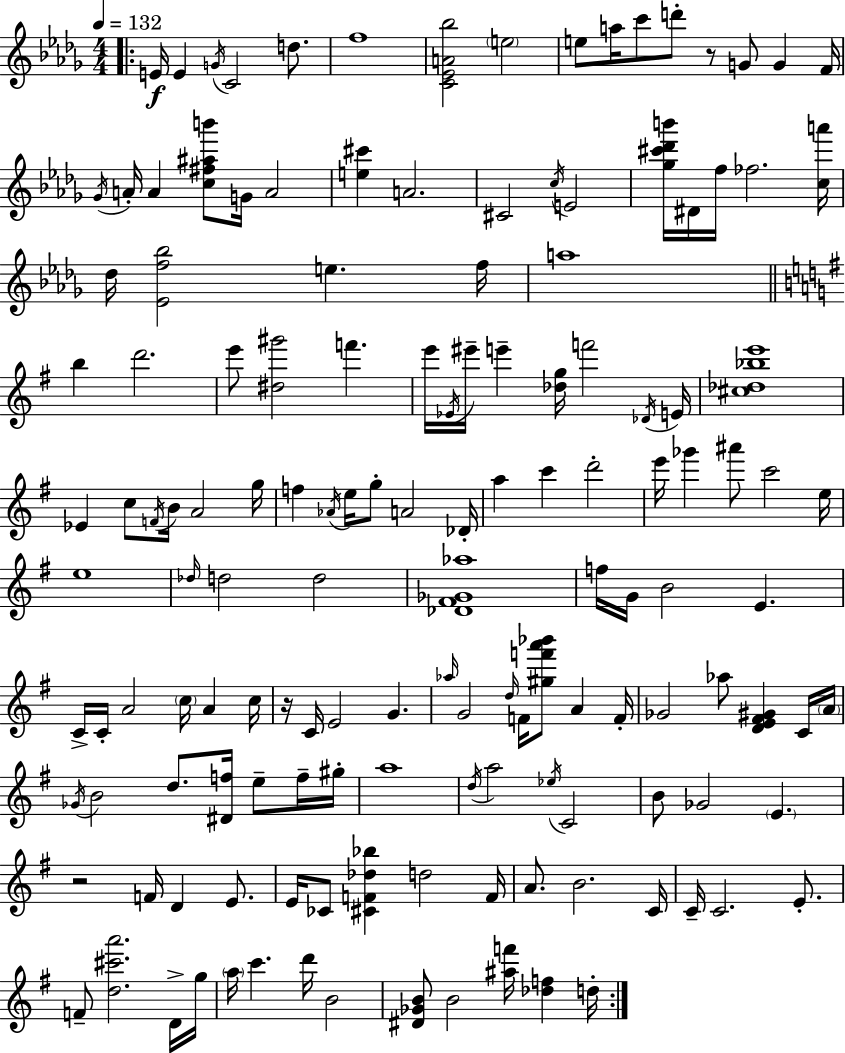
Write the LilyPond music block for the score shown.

{
  \clef treble
  \numericTimeSignature
  \time 4/4
  \key bes \minor
  \tempo 4 = 132
  \repeat volta 2 { \bar ".|:" e'16\f e'4 \acciaccatura { g'16 } c'2 d''8. | f''1 | <c' ees' a' bes''>2 \parenthesize e''2 | e''8 a''16 c'''8 d'''8-. r8 g'8 g'4 f'16 | \break \acciaccatura { ges'16 } a'16-. a'4 <c'' fis'' ais'' b'''>8 g'16 a'2 | <e'' cis'''>4 a'2. | cis'2 \acciaccatura { c''16 } e'2 | <ges'' cis''' des''' b'''>16 dis'16 f''16 fes''2. <c'' a'''>16 | \break des''16 <ees' f'' bes''>2 e''4. f''16 | a''1 | \bar "||" \break \key g \major b''4 d'''2. | e'''8 <dis'' gis'''>2 f'''4. | e'''16 \acciaccatura { ees'16 } eis'''16-- e'''4-- <des'' g''>16 f'''2 \acciaccatura { des'16 } e'16 | <cis'' des'' bes'' e'''>1 | \break ees'4 c''8 \acciaccatura { f'16 } b'16 a'2 g''16 | f''4 \acciaccatura { aes'16 } e''16 g''8-. a'2 des'16-. | a''4 c'''4 d'''2-. | e'''16 ges'''4 ais'''8 c'''2 e''16 | \break e''1 | \grace { des''16 } d''2 d''2 | <des' fis' ges' aes''>1 | f''16 g'16 b'2 e'4. | \break c'16-> c'16-. a'2 \parenthesize c''16 a'4 c''16 | r16 c'16 e'2 g'4. | \grace { aes''16 } g'2 \grace { d''16 } f'16 <gis'' f''' a''' bes'''>8 a'4 f'16-. | ges'2 aes''8 <d' e' fis' gis'>4 c'16 \parenthesize a'16 | \break \acciaccatura { ges'16 } b'2 d''8. <dis' f''>16 e''8-- f''16-- gis''16-. | a''1 | \acciaccatura { d''16 } a''2 \acciaccatura { ees''16 } c'2 | b'8 ges'2 \parenthesize e'4. | \break r2 f'16 d'4 e'8. | e'16 ces'8 <cis' f' des'' bes''>4 d''2 f'16 | a'8. b'2. c'16 | c'16-- c'2. e'8.-. | \break f'8-- <d'' cis''' a'''>2. d'16-> g''16 | \parenthesize a''16 c'''4. d'''16 b'2 | <dis' ges' b'>8 b'2 <ais'' f'''>16 <des'' f''>4 d''16-. | }
}